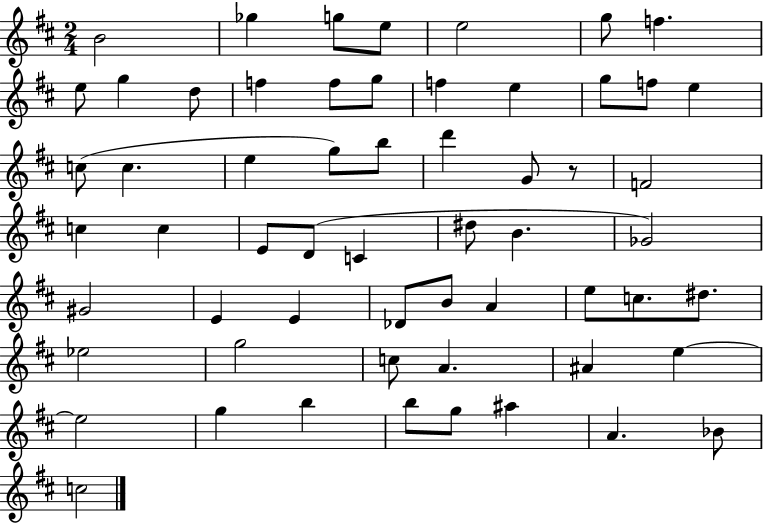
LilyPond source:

{
  \clef treble
  \numericTimeSignature
  \time 2/4
  \key d \major
  b'2 | ges''4 g''8 e''8 | e''2 | g''8 f''4. | \break e''8 g''4 d''8 | f''4 f''8 g''8 | f''4 e''4 | g''8 f''8 e''4 | \break c''8( c''4. | e''4 g''8) b''8 | d'''4 g'8 r8 | f'2 | \break c''4 c''4 | e'8 d'8( c'4 | dis''8 b'4. | ges'2) | \break gis'2 | e'4 e'4 | des'8 b'8 a'4 | e''8 c''8. dis''8. | \break ees''2 | g''2 | c''8 a'4. | ais'4 e''4~ | \break e''2 | g''4 b''4 | b''8 g''8 ais''4 | a'4. bes'8 | \break c''2 | \bar "|."
}